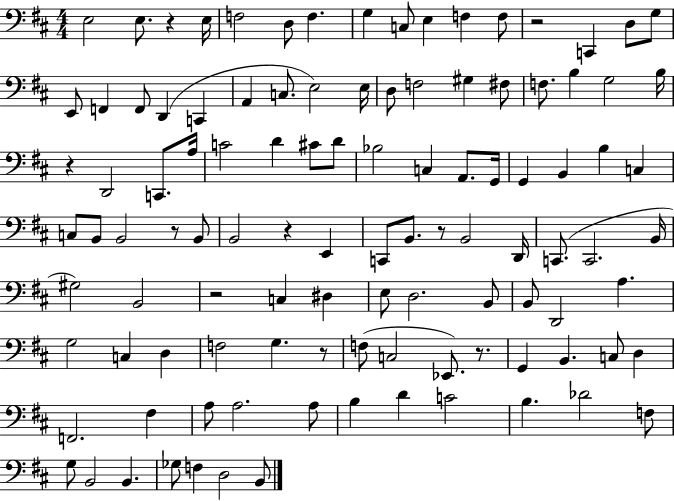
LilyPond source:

{
  \clef bass
  \numericTimeSignature
  \time 4/4
  \key d \major
  e2 e8. r4 e16 | f2 d8 f4. | g4 c8 e4 f4 f8 | r2 c,4 d8 g8 | \break e,8 f,4 f,8 d,4( c,4 | a,4 c8. e2) e16 | d8 f2 gis4 fis8 | f8. b4 g2 b16 | \break r4 d,2 c,8. a16 | c'2 d'4 cis'8 d'8 | bes2 c4 a,8. g,16 | g,4 b,4 b4 c4 | \break c8 b,8 b,2 r8 b,8 | b,2 r4 e,4 | c,8 b,8. r8 b,2 d,16 | c,8.( c,2. b,16 | \break gis2) b,2 | r2 c4 dis4 | e8 d2. b,8 | b,8 d,2 a4. | \break g2 c4 d4 | f2 g4. r8 | f8( c2 ees,8.) r8. | g,4 b,4. c8 d4 | \break f,2. fis4 | a8 a2. a8 | b4 d'4 c'2 | b4. des'2 f8 | \break g8 b,2 b,4. | ges8 f4 d2 b,8 | \bar "|."
}